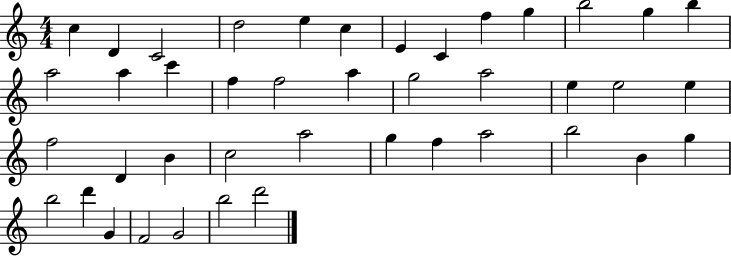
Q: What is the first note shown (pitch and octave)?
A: C5